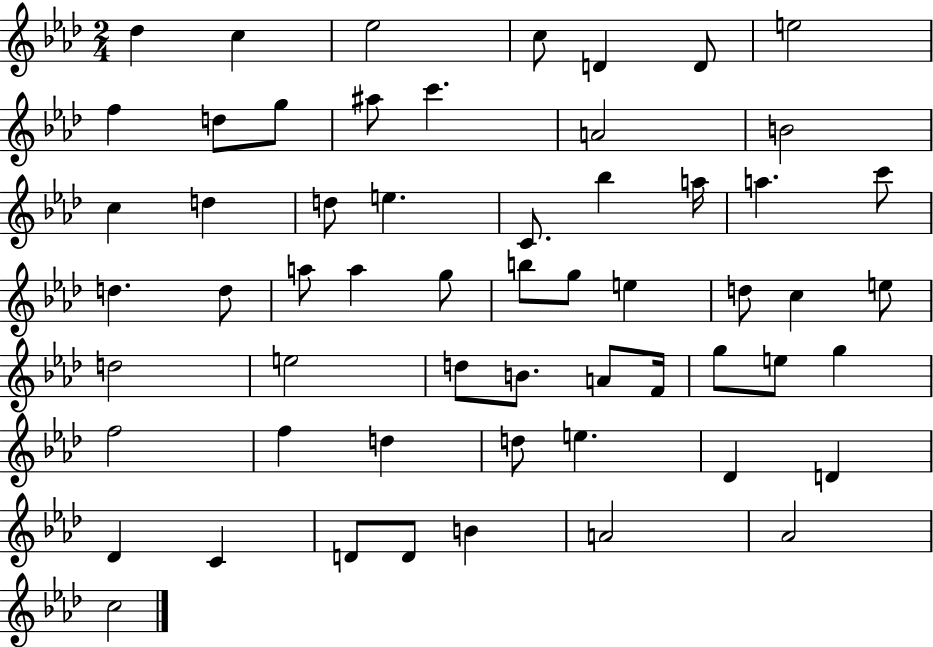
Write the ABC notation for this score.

X:1
T:
M:2/4
L:1/8
K:Ab
d2 c2 | e4 | c =D2 =D | =e4 |
f2 =d g | ^a c'3 | =A4 | =B4 |
c2 =d2 | =d =e3 | C3/2 b2 =a/2 | =a3 c' |
=d3 =d | =a =a2 g | =b g =e2 | =d c2 =e |
=d4 | =e4 | =d =B3/2 =A F/2 | g =e g2 |
f4 | f2 =d2 | =d =e3 | D2 =D2 |
D2 C2 | =D =D =B2 | =A4 | A4 |
c4 |]